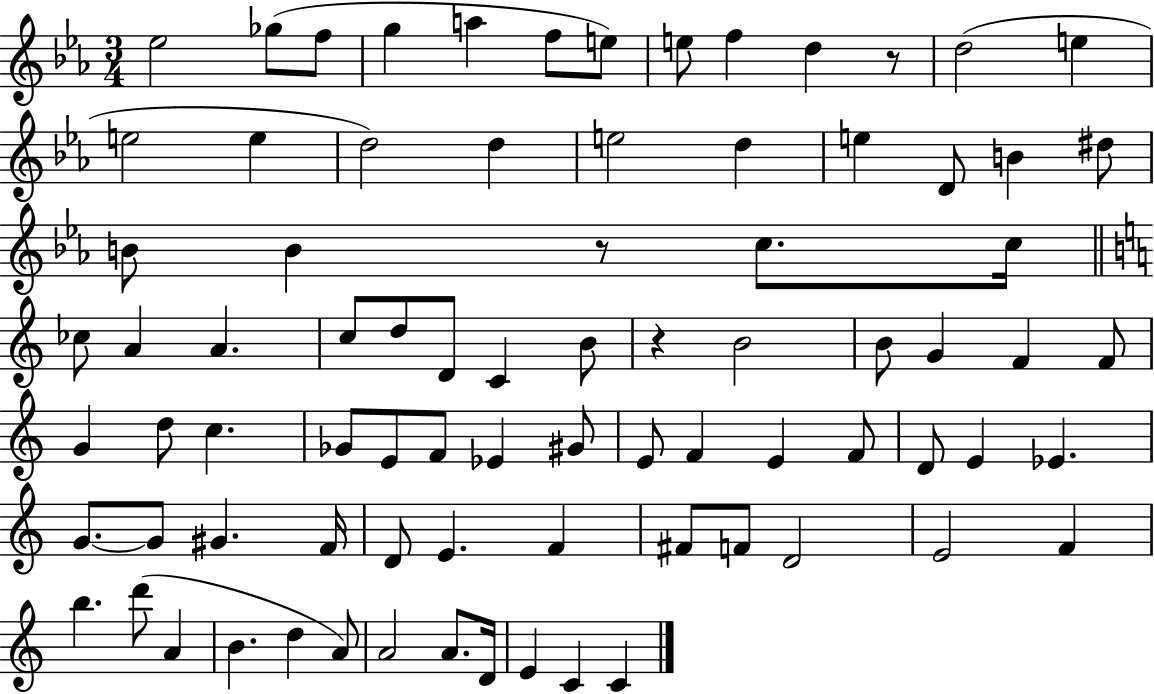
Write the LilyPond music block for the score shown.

{
  \clef treble
  \numericTimeSignature
  \time 3/4
  \key ees \major
  ees''2 ges''8( f''8 | g''4 a''4 f''8 e''8) | e''8 f''4 d''4 r8 | d''2( e''4 | \break e''2 e''4 | d''2) d''4 | e''2 d''4 | e''4 d'8 b'4 dis''8 | \break b'8 b'4 r8 c''8. c''16 | \bar "||" \break \key c \major ces''8 a'4 a'4. | c''8 d''8 d'8 c'4 b'8 | r4 b'2 | b'8 g'4 f'4 f'8 | \break g'4 d''8 c''4. | ges'8 e'8 f'8 ees'4 gis'8 | e'8 f'4 e'4 f'8 | d'8 e'4 ees'4. | \break g'8.~ g'8 gis'4. f'16 | d'8 e'4. f'4 | fis'8 f'8 d'2 | e'2 f'4 | \break b''4. d'''8( a'4 | b'4. d''4 a'8) | a'2 a'8. d'16 | e'4 c'4 c'4 | \break \bar "|."
}